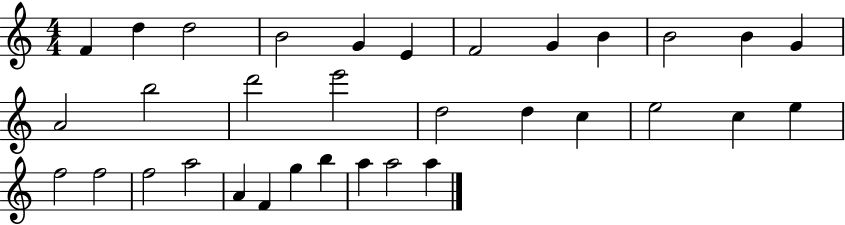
{
  \clef treble
  \numericTimeSignature
  \time 4/4
  \key c \major
  f'4 d''4 d''2 | b'2 g'4 e'4 | f'2 g'4 b'4 | b'2 b'4 g'4 | \break a'2 b''2 | d'''2 e'''2 | d''2 d''4 c''4 | e''2 c''4 e''4 | \break f''2 f''2 | f''2 a''2 | a'4 f'4 g''4 b''4 | a''4 a''2 a''4 | \break \bar "|."
}